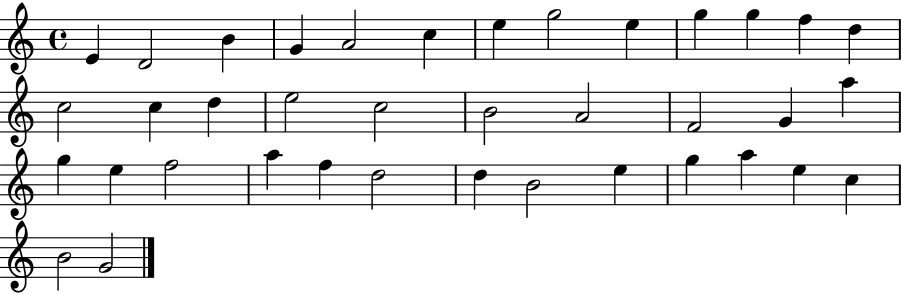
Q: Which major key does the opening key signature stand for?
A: C major